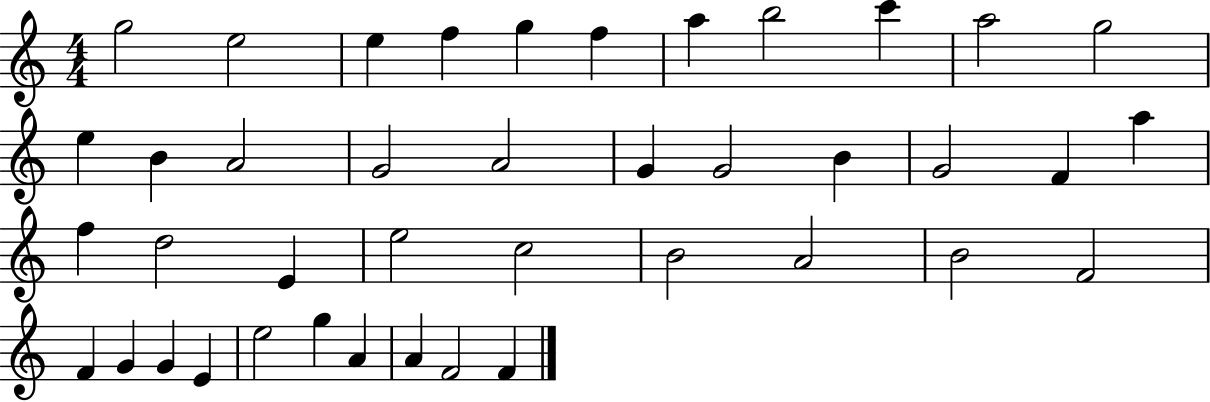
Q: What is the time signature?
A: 4/4